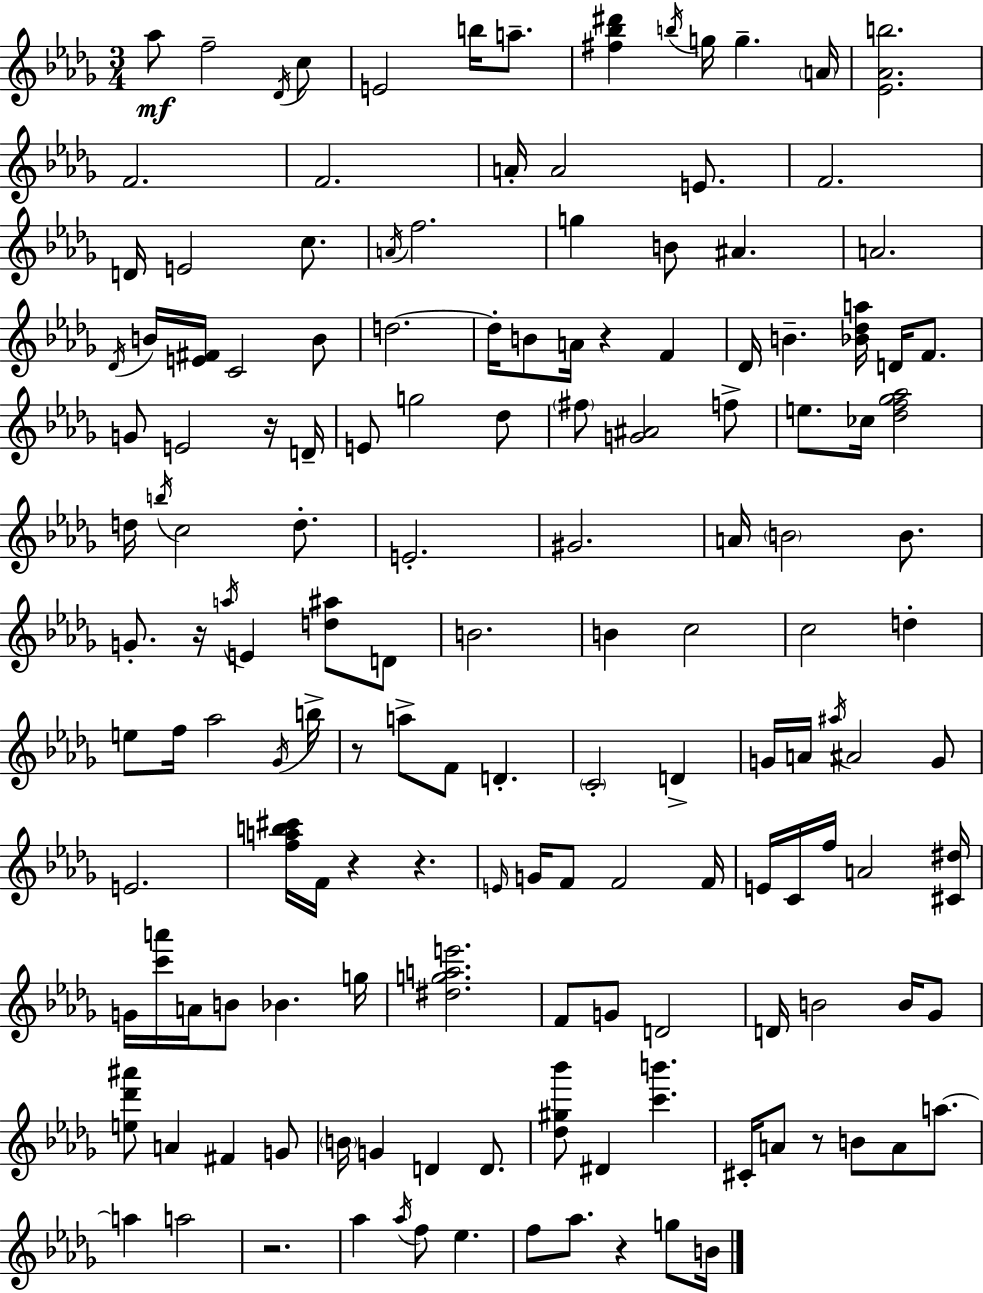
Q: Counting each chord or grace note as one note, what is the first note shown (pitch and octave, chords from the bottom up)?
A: Ab5